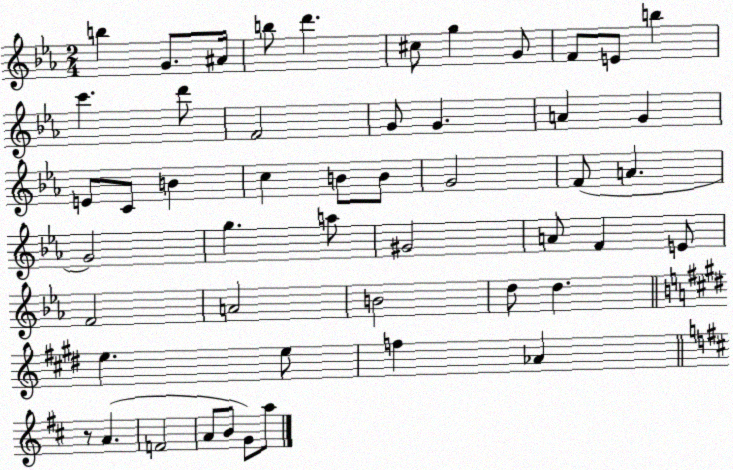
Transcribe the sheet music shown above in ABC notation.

X:1
T:
M:2/4
L:1/8
K:Eb
=b2 G3/2 ^A/2 | =b d'3 | ^c g2 G | F =E =b2 |
c'3 d' | F4 | G G3 | =A2 G2 |
=E C =B2 | c2 =B =B | G4 | (F =A3 |
G4) | g3 =a | ^G4 | =A F2 =E |
F4 | =A4 | =B4 | d d3 ||
K:E
e3 e | =f2 _A2 ||
K:D
z (A3 | =F4 | A B G) a |]